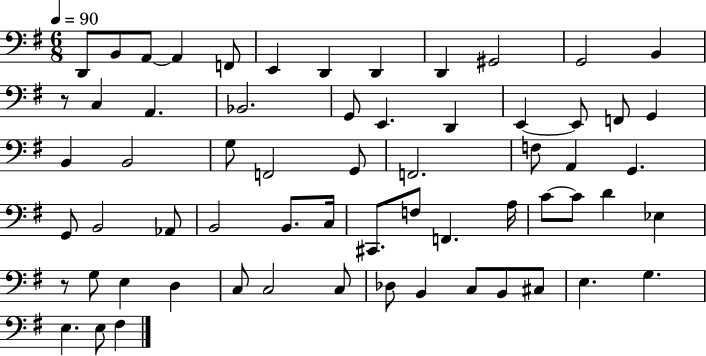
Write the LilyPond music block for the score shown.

{
  \clef bass
  \numericTimeSignature
  \time 6/8
  \key g \major
  \tempo 4 = 90
  d,8 b,8 a,8~ a,4 f,8 | e,4 d,4 d,4 | d,4 gis,2 | g,2 b,4 | \break r8 c4 a,4. | bes,2. | g,8 e,4. d,4 | e,4~ e,8 f,8 g,4 | \break b,4 b,2 | g8 f,2 g,8 | f,2. | f8 a,4 g,4. | \break g,8 b,2 aes,8 | b,2 b,8. c16 | cis,8. f8 f,4. a16 | c'8~ c'8 d'4 ees4 | \break r8 g8 e4 d4 | c8 c2 c8 | des8 b,4 c8 b,8 cis8 | e4. g4. | \break e4. e8 fis4 | \bar "|."
}